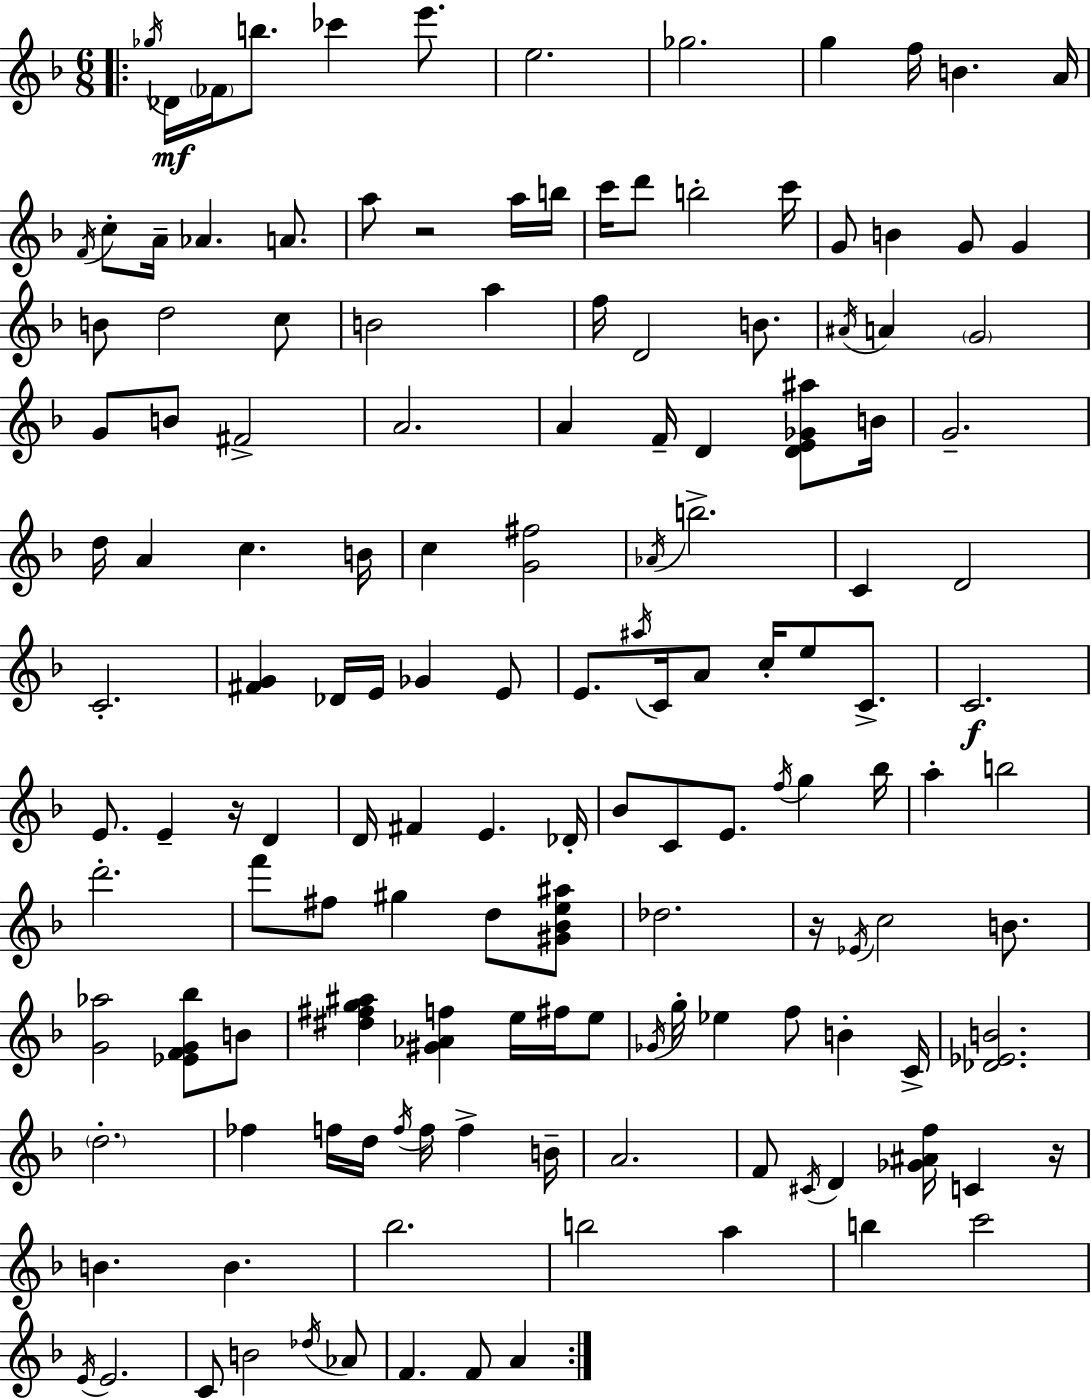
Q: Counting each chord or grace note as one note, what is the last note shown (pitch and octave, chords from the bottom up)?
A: A4